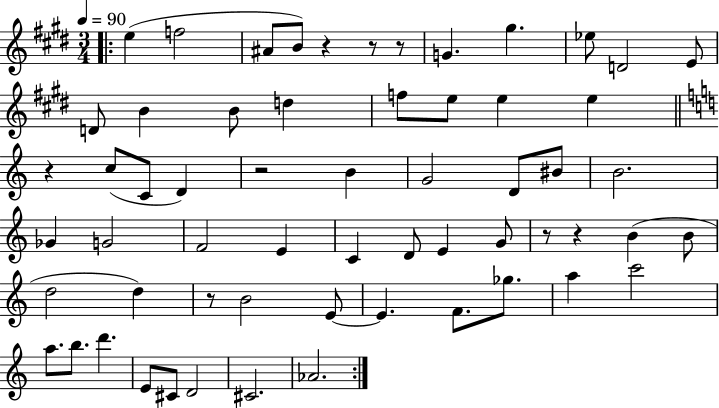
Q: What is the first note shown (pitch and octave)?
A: E5